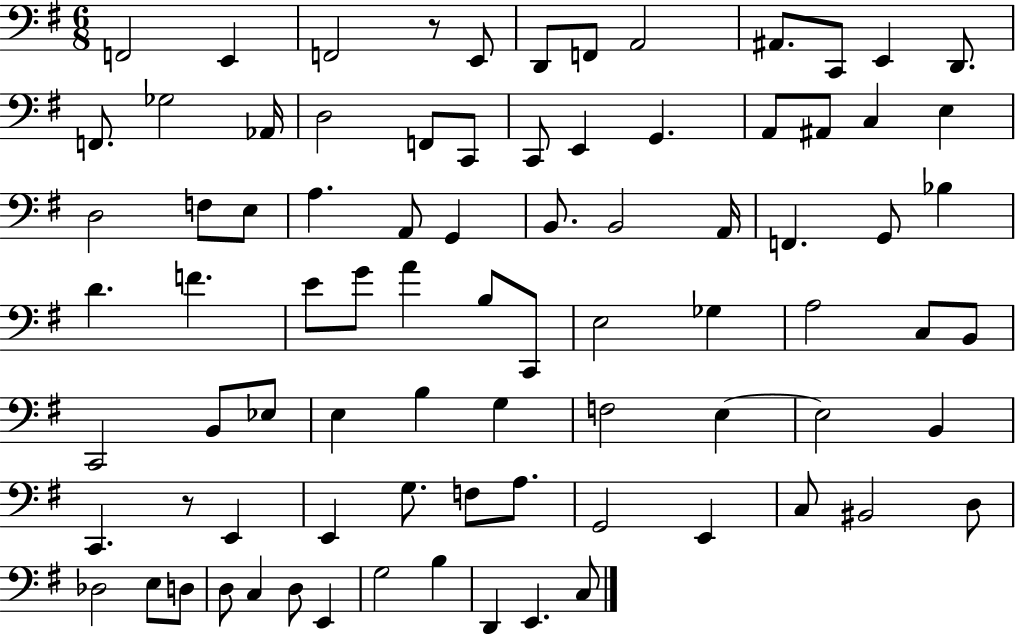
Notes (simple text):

F2/h E2/q F2/h R/e E2/e D2/e F2/e A2/h A#2/e. C2/e E2/q D2/e. F2/e. Gb3/h Ab2/s D3/h F2/e C2/e C2/e E2/q G2/q. A2/e A#2/e C3/q E3/q D3/h F3/e E3/e A3/q. A2/e G2/q B2/e. B2/h A2/s F2/q. G2/e Bb3/q D4/q. F4/q. E4/e G4/e A4/q B3/e C2/e E3/h Gb3/q A3/h C3/e B2/e C2/h B2/e Eb3/e E3/q B3/q G3/q F3/h E3/q E3/h B2/q C2/q. R/e E2/q E2/q G3/e. F3/e A3/e. G2/h E2/q C3/e B#2/h D3/e Db3/h E3/e D3/e D3/e C3/q D3/e E2/q G3/h B3/q D2/q E2/q. C3/e